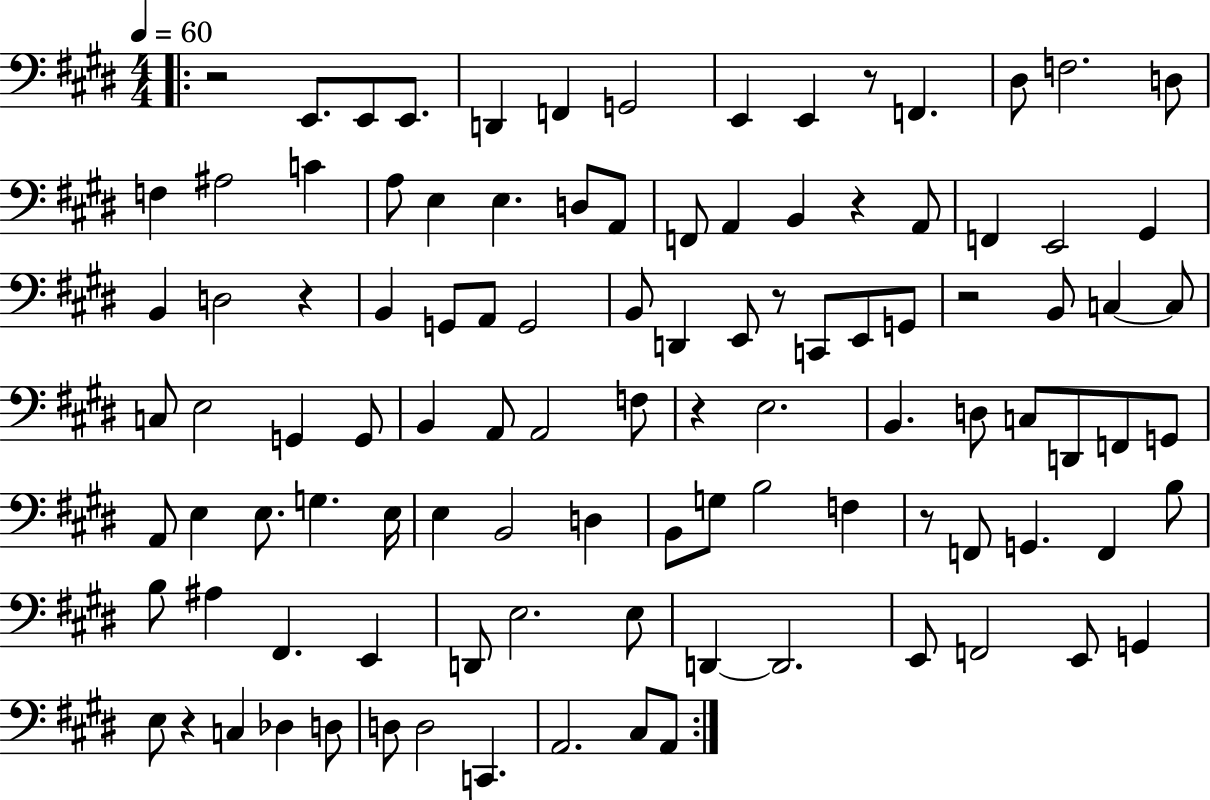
R/h E2/e. E2/e E2/e. D2/q F2/q G2/h E2/q E2/q R/e F2/q. D#3/e F3/h. D3/e F3/q A#3/h C4/q A3/e E3/q E3/q. D3/e A2/e F2/e A2/q B2/q R/q A2/e F2/q E2/h G#2/q B2/q D3/h R/q B2/q G2/e A2/e G2/h B2/e D2/q E2/e R/e C2/e E2/e G2/e R/h B2/e C3/q C3/e C3/e E3/h G2/q G2/e B2/q A2/e A2/h F3/e R/q E3/h. B2/q. D3/e C3/e D2/e F2/e G2/e A2/e E3/q E3/e. G3/q. E3/s E3/q B2/h D3/q B2/e G3/e B3/h F3/q R/e F2/e G2/q. F2/q B3/e B3/e A#3/q F#2/q. E2/q D2/e E3/h. E3/e D2/q D2/h. E2/e F2/h E2/e G2/q E3/e R/q C3/q Db3/q D3/e D3/e D3/h C2/q. A2/h. C#3/e A2/e